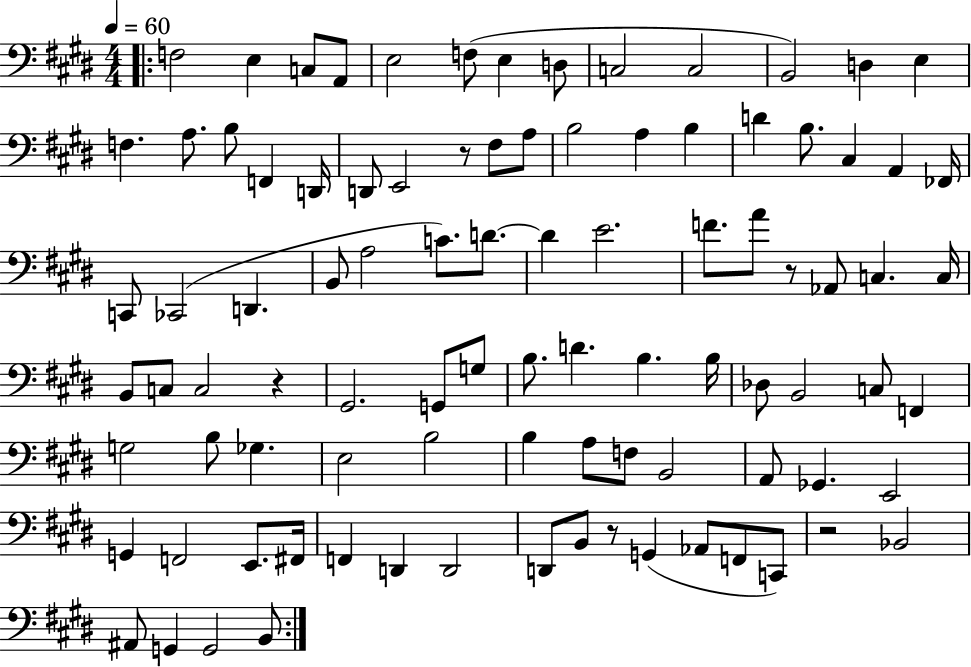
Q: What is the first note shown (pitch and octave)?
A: F3